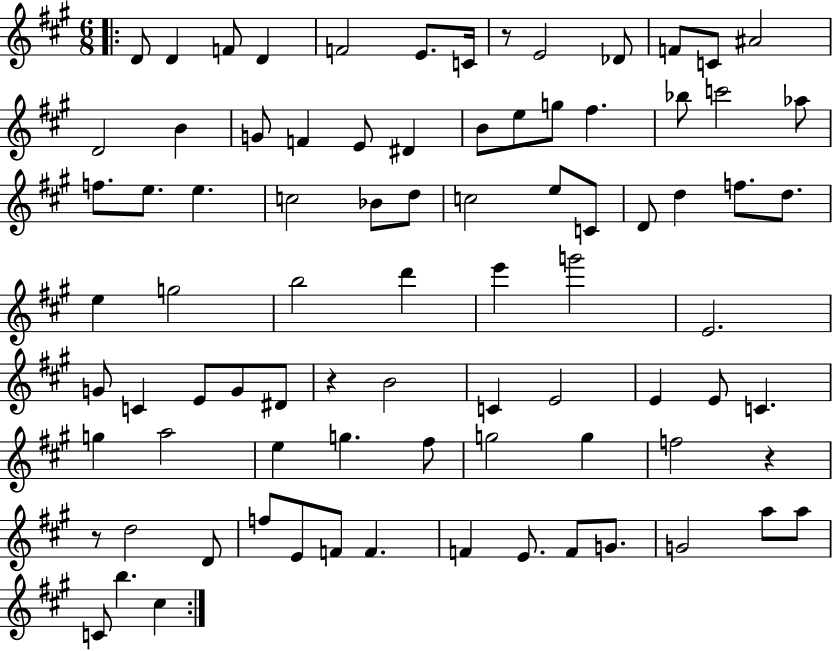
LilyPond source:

{
  \clef treble
  \numericTimeSignature
  \time 6/8
  \key a \major
  \repeat volta 2 { \bar ".|:" d'8 d'4 f'8 d'4 | f'2 e'8. c'16 | r8 e'2 des'8 | f'8 c'8 ais'2 | \break d'2 b'4 | g'8 f'4 e'8 dis'4 | b'8 e''8 g''8 fis''4. | bes''8 c'''2 aes''8 | \break f''8. e''8. e''4. | c''2 bes'8 d''8 | c''2 e''8 c'8 | d'8 d''4 f''8. d''8. | \break e''4 g''2 | b''2 d'''4 | e'''4 g'''2 | e'2. | \break g'8 c'4 e'8 g'8 dis'8 | r4 b'2 | c'4 e'2 | e'4 e'8 c'4. | \break g''4 a''2 | e''4 g''4. fis''8 | g''2 g''4 | f''2 r4 | \break r8 d''2 d'8 | f''8 e'8 f'8 f'4. | f'4 e'8. f'8 g'8. | g'2 a''8 a''8 | \break c'8 b''4. cis''4 | }
}